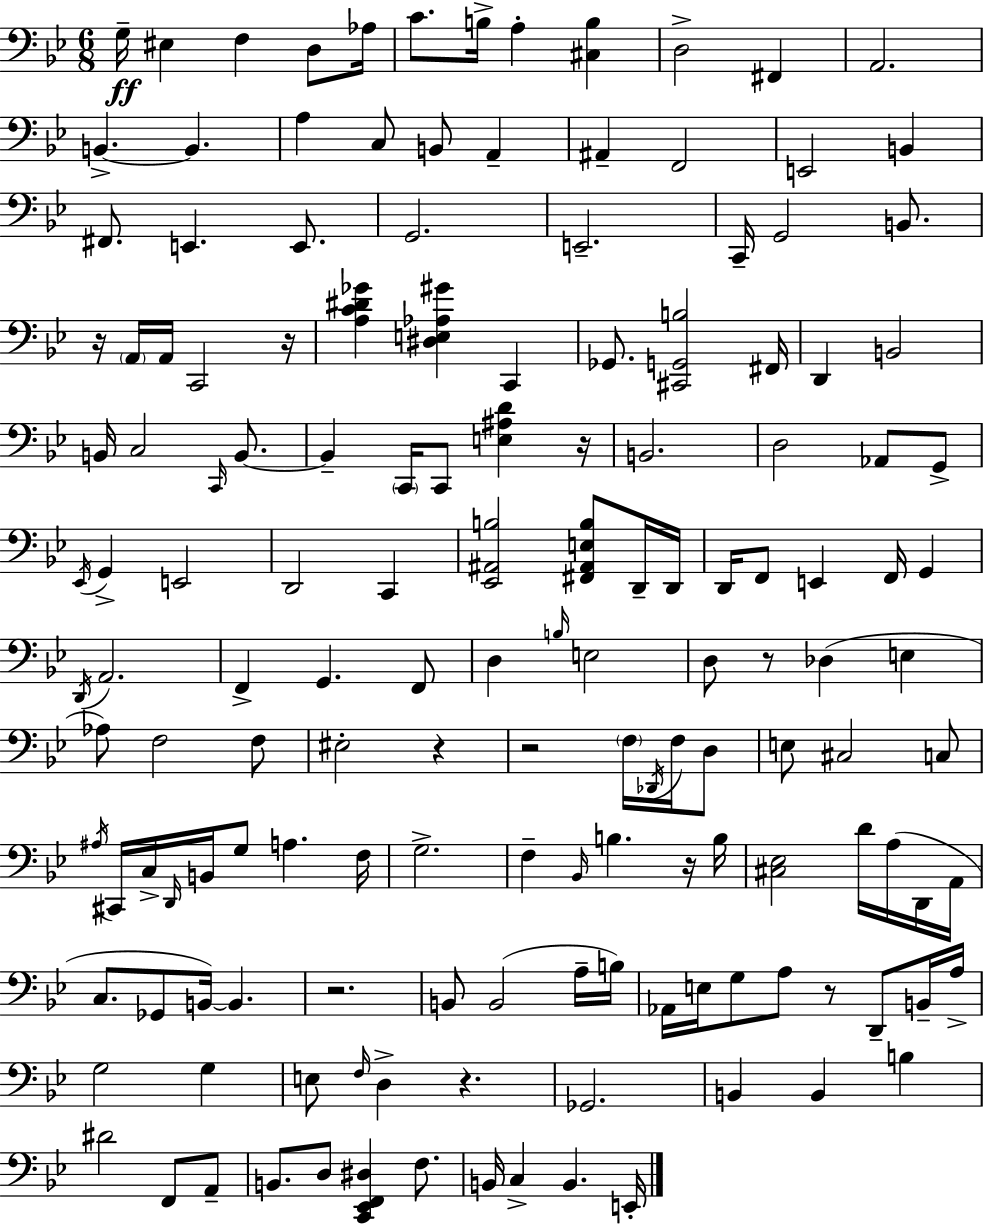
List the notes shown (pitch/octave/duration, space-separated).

G3/s E#3/q F3/q D3/e Ab3/s C4/e. B3/s A3/q [C#3,B3]/q D3/h F#2/q A2/h. B2/q. B2/q. A3/q C3/e B2/e A2/q A#2/q F2/h E2/h B2/q F#2/e. E2/q. E2/e. G2/h. E2/h. C2/s G2/h B2/e. R/s A2/s A2/s C2/h R/s [A3,C4,D#4,Gb4]/q [D#3,E3,Ab3,G#4]/q C2/q Gb2/e. [C#2,G2,B3]/h F#2/s D2/q B2/h B2/s C3/h {C2/s} B2/e. B2/q C2/s C2/e [E3,A#3,D4]/q R/s B2/h. D3/h Ab2/e G2/e {Eb2/s} G2/q E2/h D2/h C2/q [Eb2,A#2,B3]/h [F#2,A#2,E3,B3]/e D2/s D2/s D2/s F2/e E2/q F2/s G2/q {D2/s} A2/h. F2/q G2/q. F2/e D3/q {B3/s} E3/h D3/e R/e Db3/q E3/q Ab3/e F3/h F3/e E#3/h R/q R/h F3/s {Db2/s} F3/s D3/e E3/e C#3/h C3/e {A#3/s} C#2/s C3/s {D2/s} B2/s G3/e A3/q. F3/s G3/h. F3/q {Bb2/s} B3/q. R/s B3/s [C#3,Eb3]/h D4/s A3/s D2/s A2/s C3/e. Gb2/e B2/s B2/q. R/h. B2/e B2/h A3/s B3/s Ab2/s E3/s G3/e A3/e R/e D2/e B2/s A3/s G3/h G3/q E3/e {F3/s} D3/q R/q. Gb2/h. B2/q B2/q B3/q D#4/h F2/e A2/e B2/e. D3/e [C2,Eb2,F2,D#3]/q F3/e. B2/s C3/q B2/q. E2/s